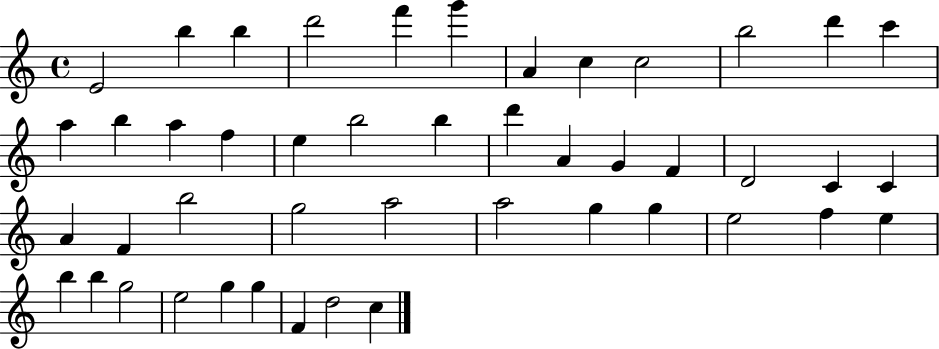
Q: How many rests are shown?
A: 0